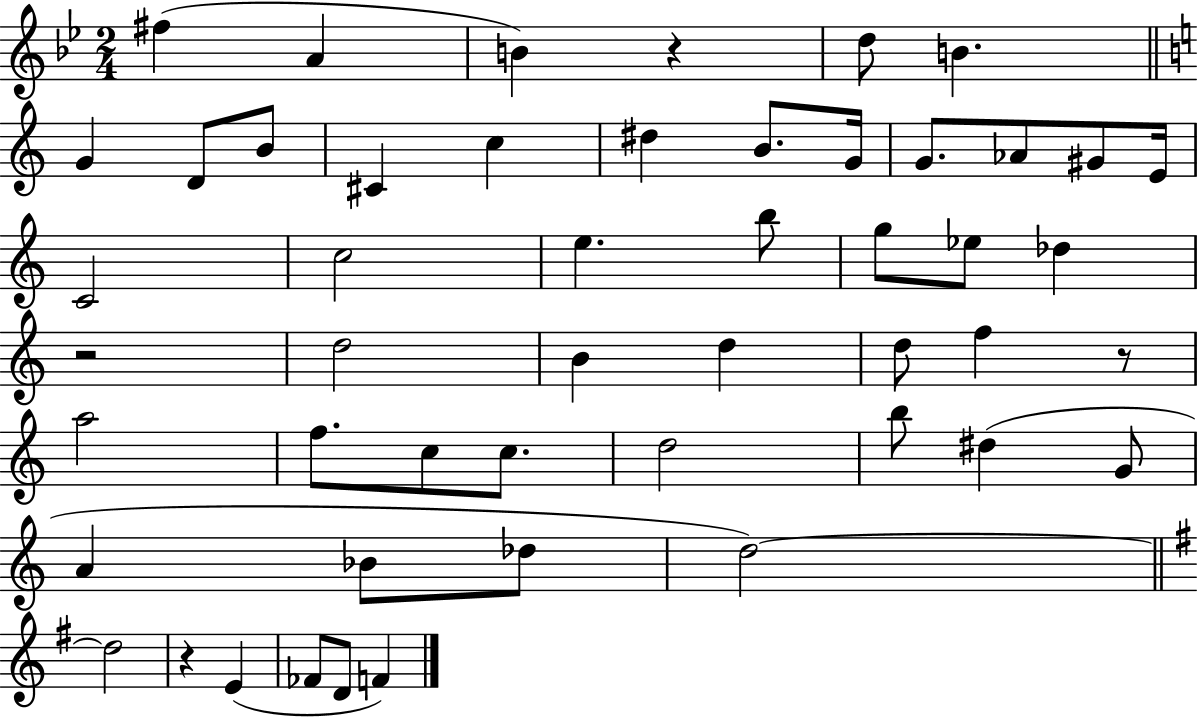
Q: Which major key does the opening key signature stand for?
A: Bb major